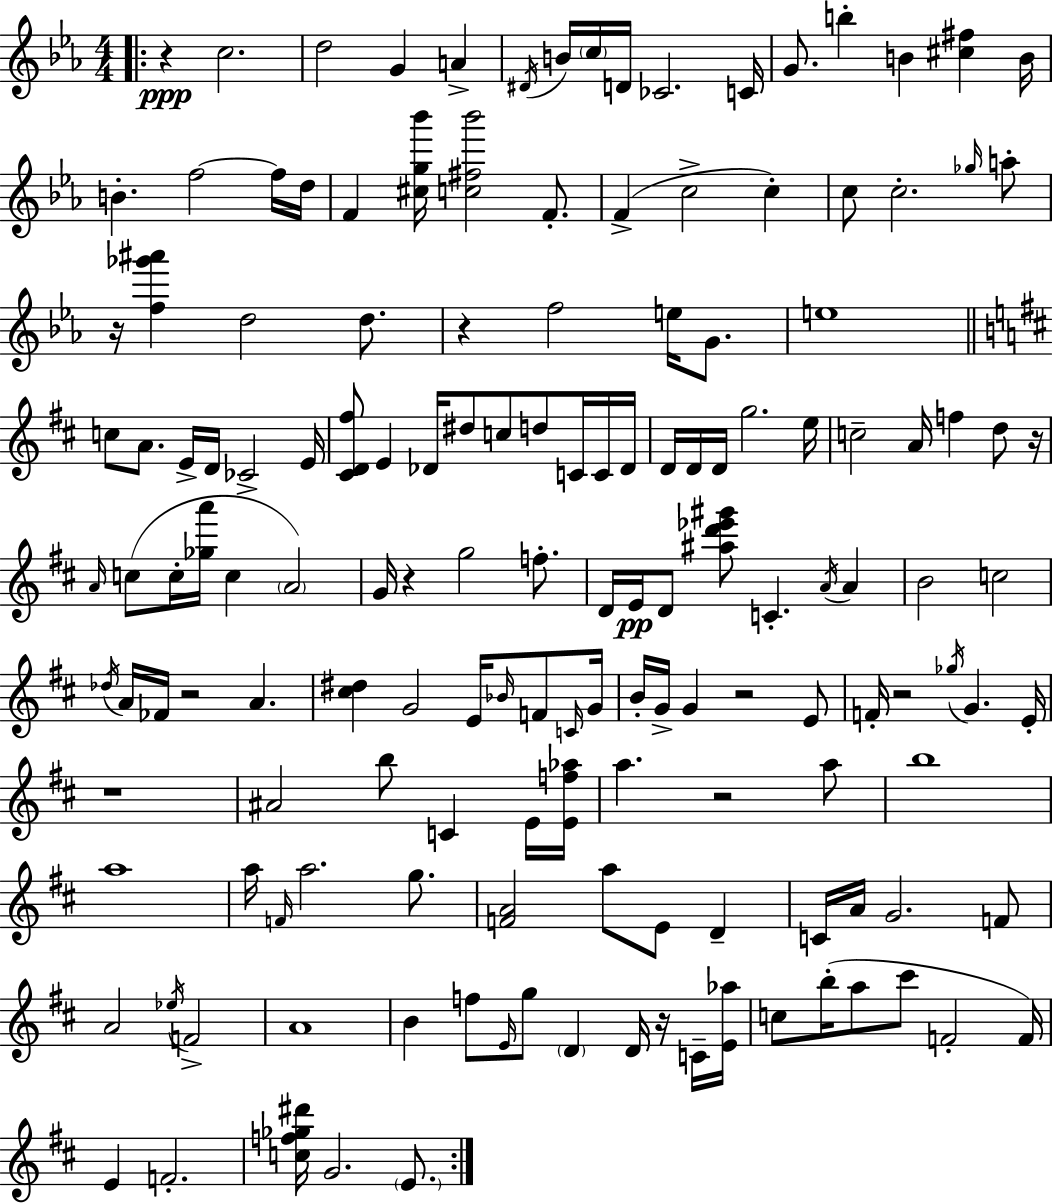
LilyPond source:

{
  \clef treble
  \numericTimeSignature
  \time 4/4
  \key ees \major
  \repeat volta 2 { \bar ".|:" r4\ppp c''2. | d''2 g'4 a'4-> | \acciaccatura { dis'16 } b'16 \parenthesize c''16 d'16 ces'2. c'16 | g'8. b''4-. b'4 <cis'' fis''>4 b'16 | \break b'4.-. f''2~ f''16 d''16 | f'4 <cis'' g'' bes'''>16 <c'' fis'' bes'''>2 f'8.-. | f'4->( c''2-> c''4-.) | c''8 c''2.-. \grace { ges''16 } a''8-. | \break r16 <f'' ges''' ais'''>4 d''2 d''8. | r4 f''2 e''16 g'8. | e''1 | \bar "||" \break \key b \minor c''8 a'8. e'16-> d'16 ces'2-> e'16 | <cis' d' fis''>8 e'4 des'16 dis''8 c''8 d''8 c'16 c'16 des'16 | d'16 d'16 d'16 g''2. e''16 | c''2-- a'16 f''4 d''8 r16 | \break \grace { a'16 } c''8( c''16-. <ges'' a'''>16 c''4 \parenthesize a'2) | g'16 r4 g''2 f''8.-. | d'16 e'16\pp d'8 <ais'' d''' ees''' gis'''>8 c'4.-. \acciaccatura { a'16 } a'4 | b'2 c''2 | \break \acciaccatura { des''16 } a'16 fes'16 r2 a'4. | <cis'' dis''>4 g'2 e'16 \grace { bes'16 } f'8 \grace { c'16 } g'16 | b'16-. g'16-> g'4 r2 e'8 | f'16-. r2 \acciaccatura { ges''16 } g'4. e'16-. | \break r1 | ais'2 b''8 c'4 e'16 <e' f'' aes''>16 | a''4. r2 a''8 | b''1 | \break a''1 | a''16 \grace { f'16 } a''2. g''8. | <f' a'>2 a''8 e'8 d'4-- | c'16 a'16 g'2. f'8 | \break a'2 \acciaccatura { ees''16 } f'2-> | a'1 | b'4 f''8 \grace { e'16 } g''8 \parenthesize d'4 d'16 r16 c'16-- <e' aes''>16 | c''8 b''16-.( a''8 cis'''8 f'2-. f'16) | \break e'4 f'2.-. | <c'' f'' ges'' dis'''>16 g'2. \parenthesize e'8. | }
}